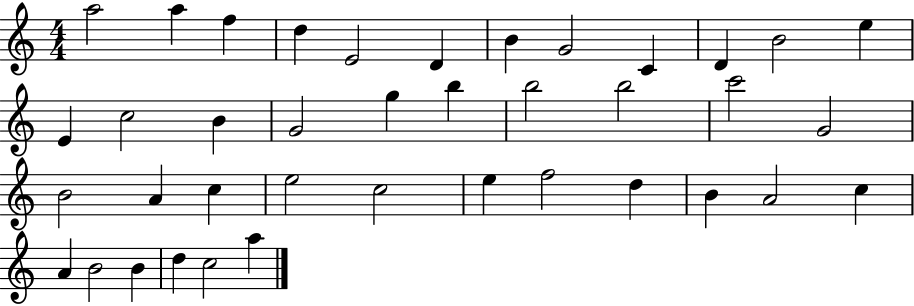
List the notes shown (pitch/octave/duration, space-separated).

A5/h A5/q F5/q D5/q E4/h D4/q B4/q G4/h C4/q D4/q B4/h E5/q E4/q C5/h B4/q G4/h G5/q B5/q B5/h B5/h C6/h G4/h B4/h A4/q C5/q E5/h C5/h E5/q F5/h D5/q B4/q A4/h C5/q A4/q B4/h B4/q D5/q C5/h A5/q